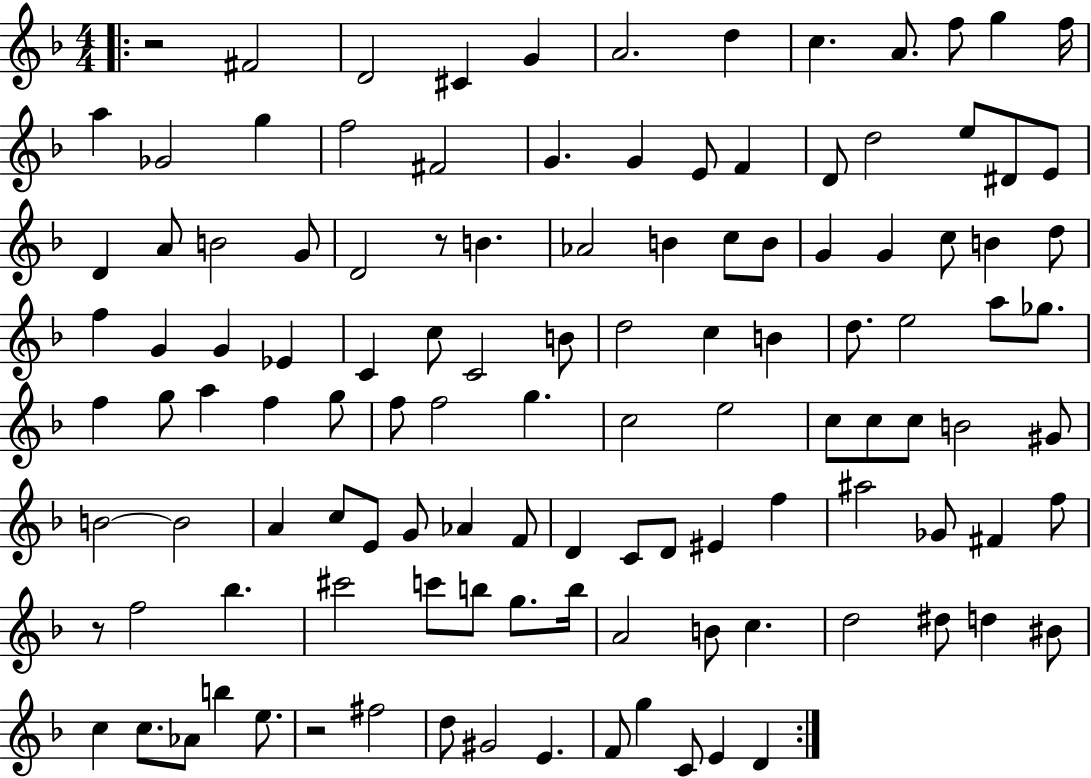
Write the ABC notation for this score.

X:1
T:
M:4/4
L:1/8
K:F
|: z4 ^F4 | D4 ^C2 G2 | A6 d2 | c3 A3/2 f g2 f/2 |
a2 _G4 =g2 | f4 ^F4 | G3 G2 E F2 | D d4 e ^D E |
D2 A =B4 G | D4 z =B3 | _A4 =B2 c =B | G2 G2 c =B2 d |
f2 G2 G2 _E2 | C2 c C4 =B | d4 c2 =B2 | d3/2 e4 a _g3/2 |
f2 g a2 f2 g | f f4 g3 | c4 e4 | c c c =B4 ^G |
=B4- =B4 | A2 c E G _A2 F | D2 C D ^E2 f2 | ^a4 _G ^F2 =f |
z f4 b3 | ^c'4 =c' =b g3/2 =b/2 | A4 =B c3 | d4 ^d =d2 ^B |
c2 c3/2 _A =b2 e3/2 | z4 ^f4 | d ^G4 E3 | F g2 C E2 D2 :|